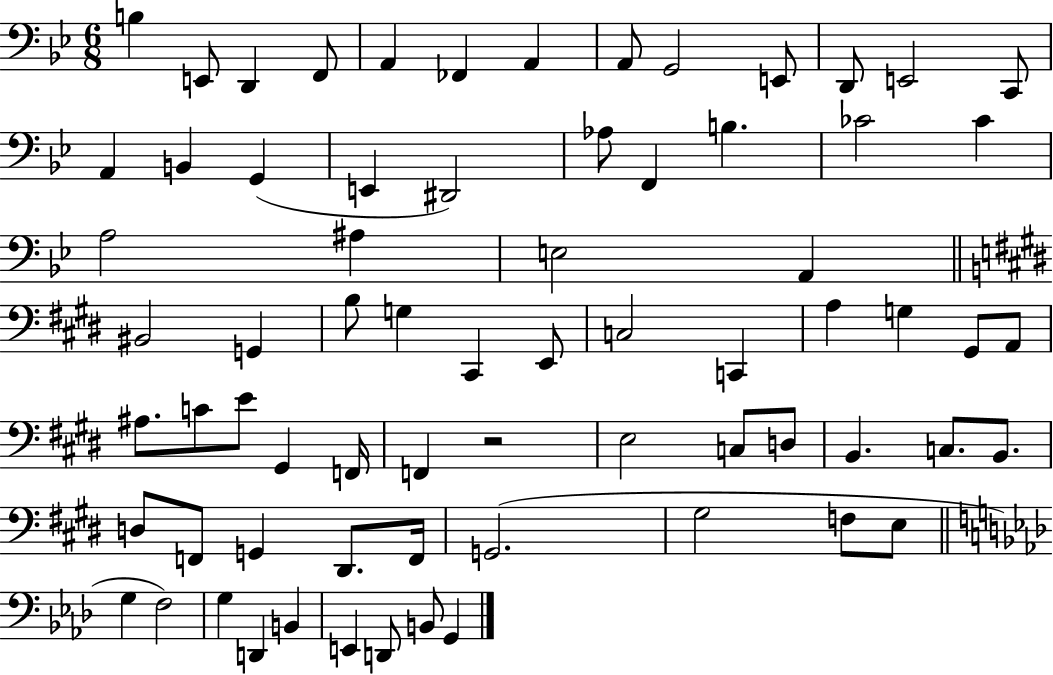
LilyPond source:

{
  \clef bass
  \numericTimeSignature
  \time 6/8
  \key bes \major
  b4 e,8 d,4 f,8 | a,4 fes,4 a,4 | a,8 g,2 e,8 | d,8 e,2 c,8 | \break a,4 b,4 g,4( | e,4 dis,2) | aes8 f,4 b4. | ces'2 ces'4 | \break a2 ais4 | e2 a,4 | \bar "||" \break \key e \major bis,2 g,4 | b8 g4 cis,4 e,8 | c2 c,4 | a4 g4 gis,8 a,8 | \break ais8. c'8 e'8 gis,4 f,16 | f,4 r2 | e2 c8 d8 | b,4. c8. b,8. | \break d8 f,8 g,4 dis,8. f,16 | g,2.( | gis2 f8 e8 | \bar "||" \break \key f \minor g4 f2) | g4 d,4 b,4 | e,4 d,8 b,8 g,4 | \bar "|."
}